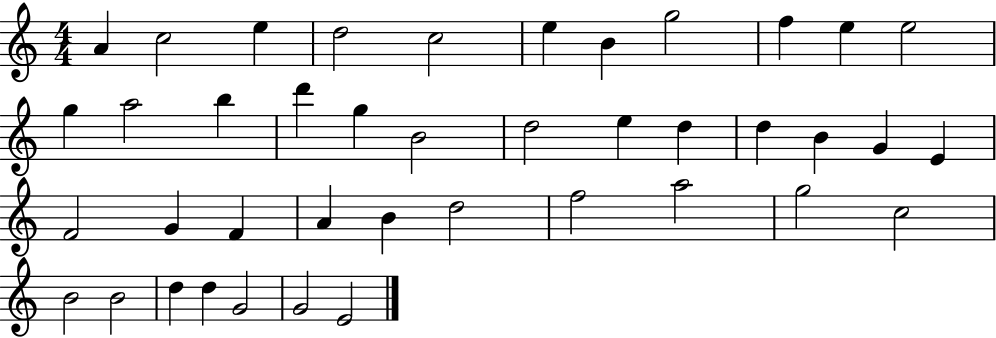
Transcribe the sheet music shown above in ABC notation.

X:1
T:
M:4/4
L:1/8
K:C
A2 c4 e2 | d4 c4 | e2 B2 g4 | f2 e2 e4 |
g2 a4 b2 | d'2 g2 B4 | d4 e2 d2 | d2 B2 G2 E2 |
F4 G2 F2 | A2 B2 d4 | f4 a4 | g4 c4 |
B4 B4 | d2 d2 G4 | G4 E4 |]